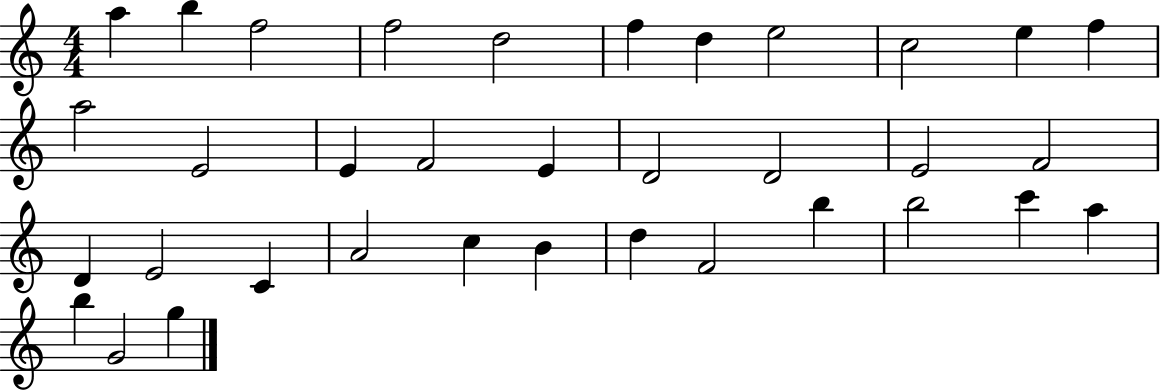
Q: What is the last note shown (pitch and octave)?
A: G5